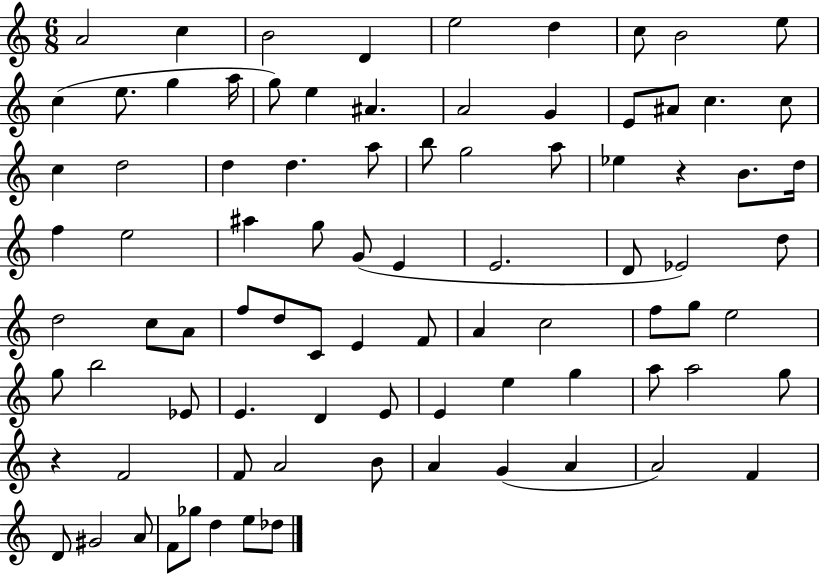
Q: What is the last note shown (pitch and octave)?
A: Db5